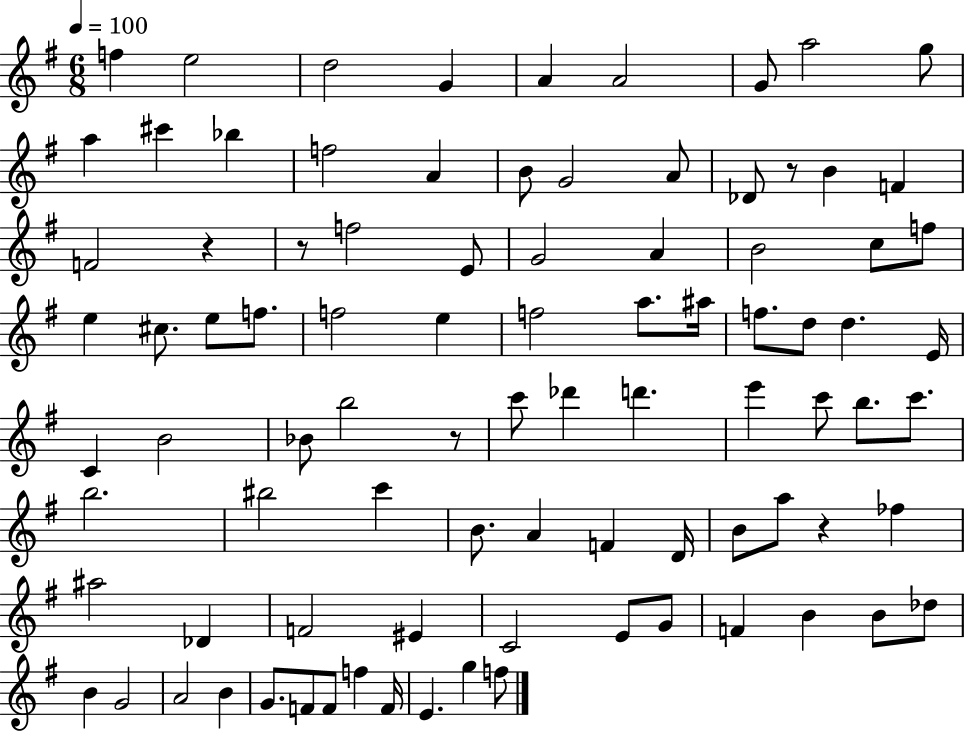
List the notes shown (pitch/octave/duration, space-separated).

F5/q E5/h D5/h G4/q A4/q A4/h G4/e A5/h G5/e A5/q C#6/q Bb5/q F5/h A4/q B4/e G4/h A4/e Db4/e R/e B4/q F4/q F4/h R/q R/e F5/h E4/e G4/h A4/q B4/h C5/e F5/e E5/q C#5/e. E5/e F5/e. F5/h E5/q F5/h A5/e. A#5/s F5/e. D5/e D5/q. E4/s C4/q B4/h Bb4/e B5/h R/e C6/e Db6/q D6/q. E6/q C6/e B5/e. C6/e. B5/h. B#5/h C6/q B4/e. A4/q F4/q D4/s B4/e A5/e R/q Fb5/q A#5/h Db4/q F4/h E#4/q C4/h E4/e G4/e F4/q B4/q B4/e Db5/e B4/q G4/h A4/h B4/q G4/e. F4/e F4/e F5/q F4/s E4/q. G5/q F5/e